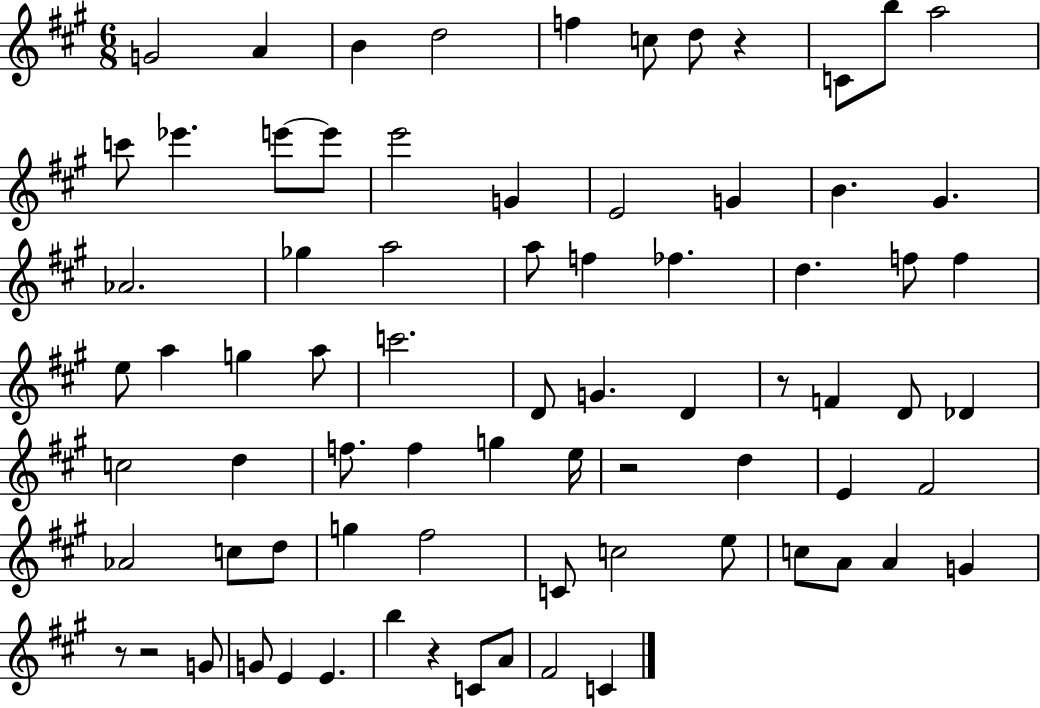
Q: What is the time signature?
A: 6/8